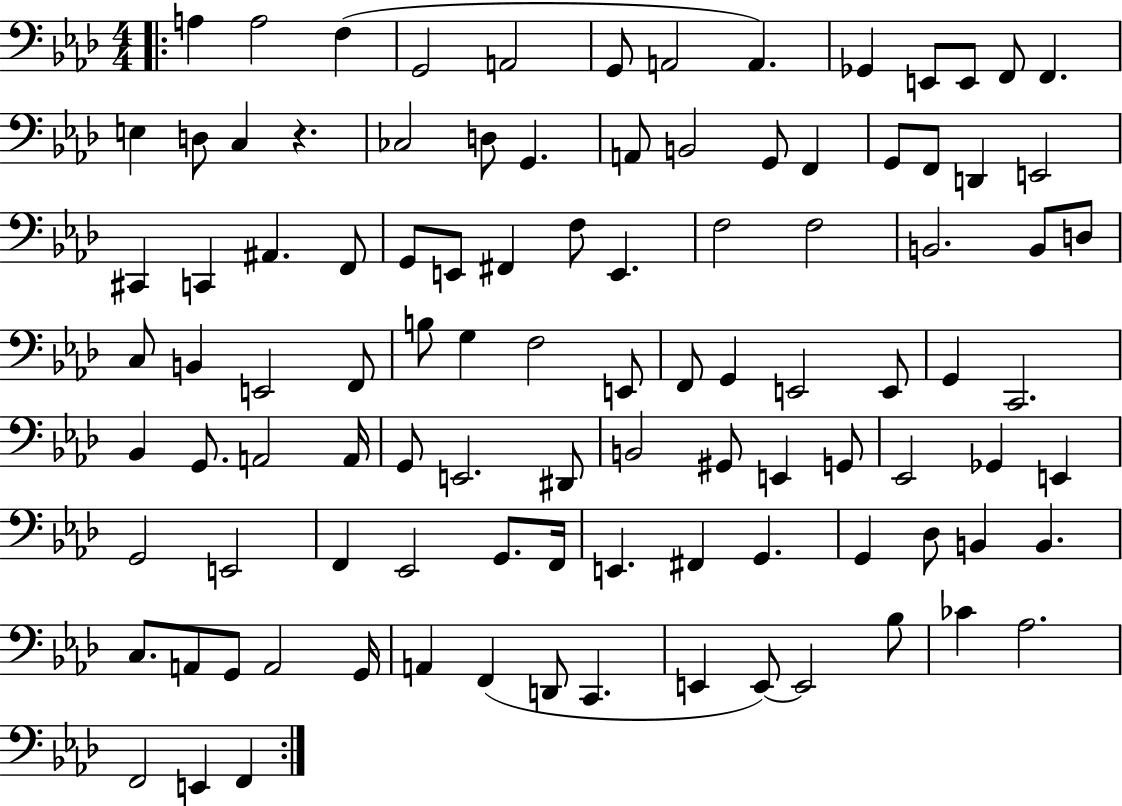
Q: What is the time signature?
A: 4/4